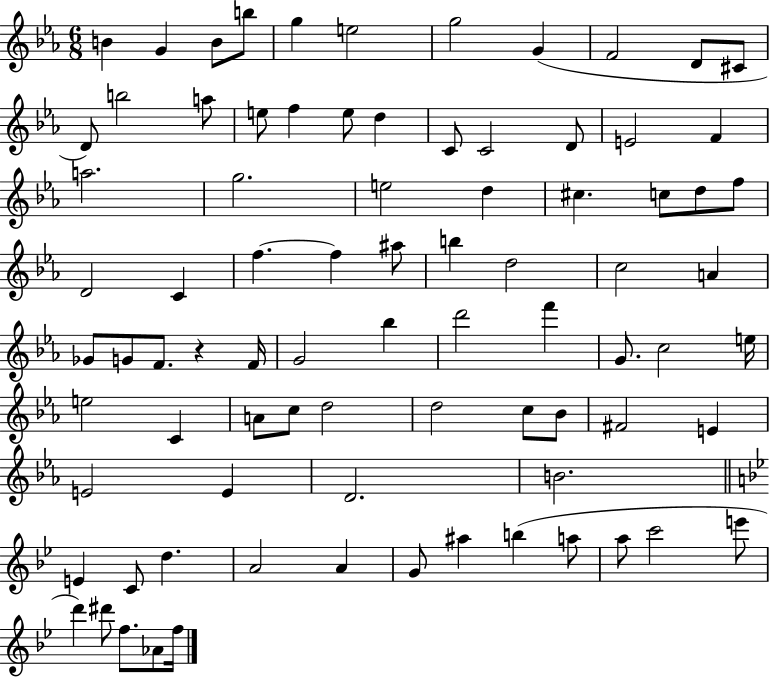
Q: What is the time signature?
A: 6/8